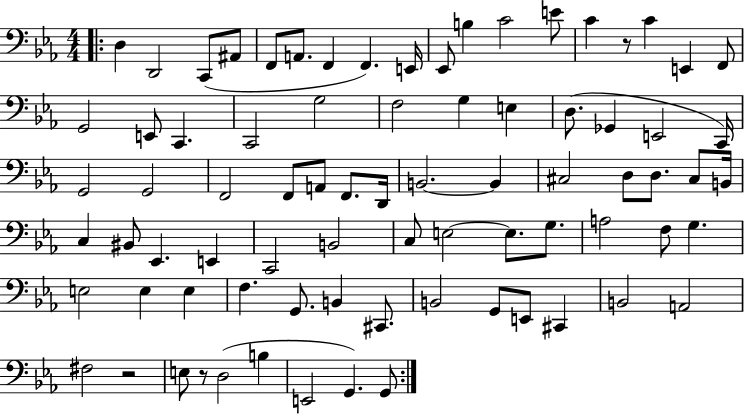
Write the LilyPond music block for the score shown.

{
  \clef bass
  \numericTimeSignature
  \time 4/4
  \key ees \major
  \repeat volta 2 { \bar ".|:" d4 d,2 c,8( ais,8 | f,8 a,8. f,4 f,4.) e,16 | ees,8 b4 c'2 e'8 | c'4 r8 c'4 e,4 f,8 | \break g,2 e,8 c,4. | c,2 g2 | f2 g4 e4 | d8.( ges,4 e,2 c,16) | \break g,2 g,2 | f,2 f,8 a,8 f,8. d,16 | b,2.~ b,4 | cis2 d8 d8. cis8 b,16 | \break c4 bis,8 ees,4. e,4 | c,2 b,2 | c8 e2~ e8. g8. | a2 f8 g4. | \break e2 e4 e4 | f4. g,8. b,4 cis,8. | b,2 g,8 e,8 cis,4 | b,2 a,2 | \break fis2 r2 | e8 r8 d2( b4 | e,2 g,4.) g,8 | }
}